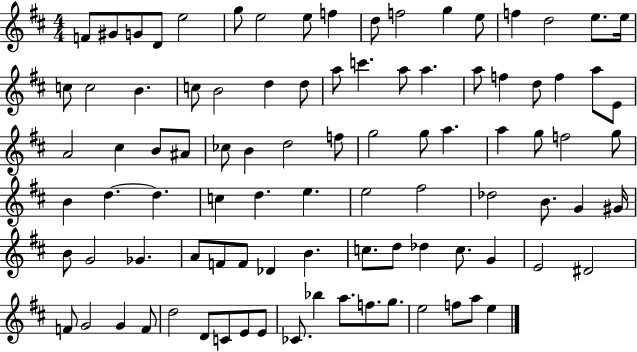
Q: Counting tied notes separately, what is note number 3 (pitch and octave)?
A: G4